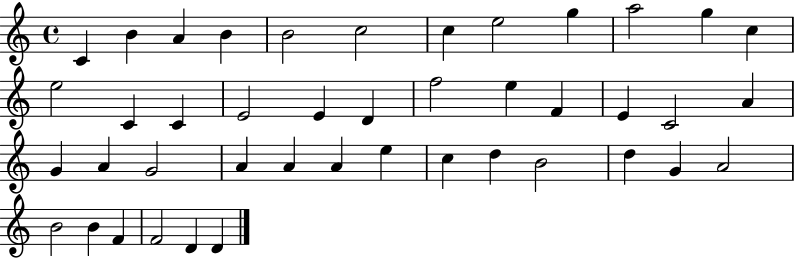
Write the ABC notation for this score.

X:1
T:
M:C
L:1/8
K:C
C2 B2 A2 B2 | B4 c4 | c2 e4 g2 | a4 g2 c2 |
e4 C2 C2 | E4 E2 D2 | f4 e2 F2 | E2 C4 A2 |
G2 A2 G4 | A2 A2 A2 e2 | c2 d2 B4 | d2 G2 A4 |
B4 B2 F2 | F4 D2 D2 |]